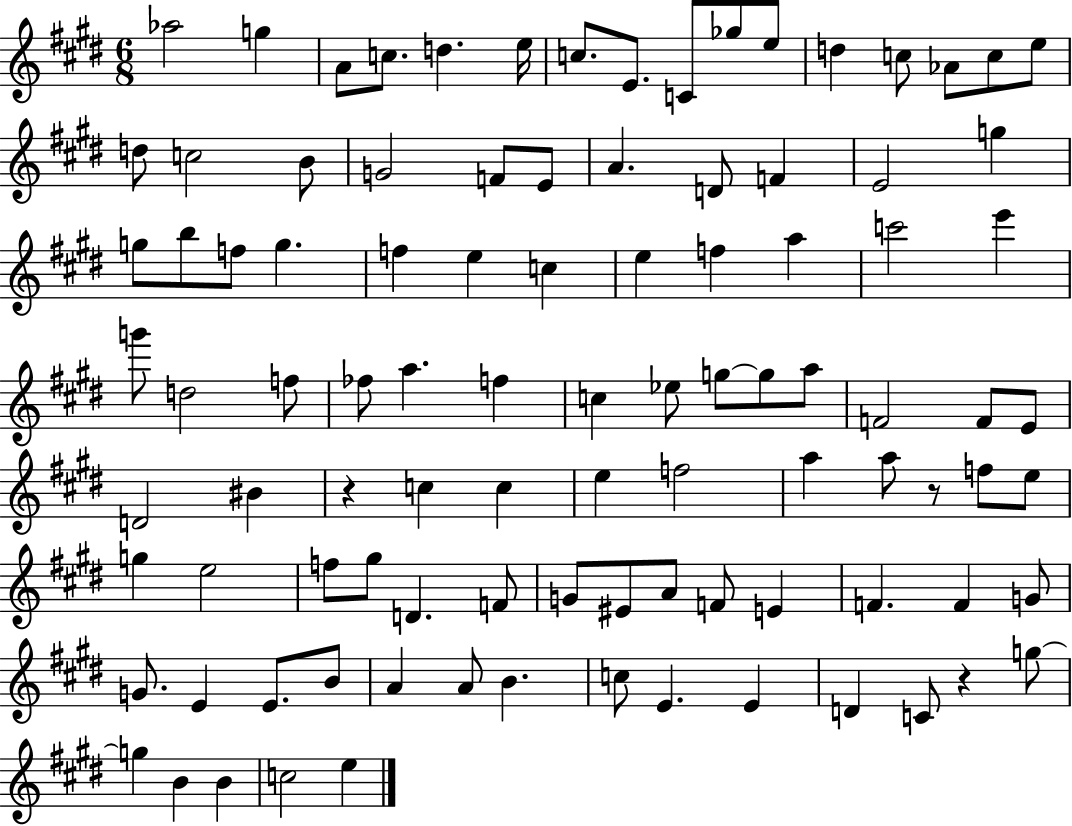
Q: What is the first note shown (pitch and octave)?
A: Ab5